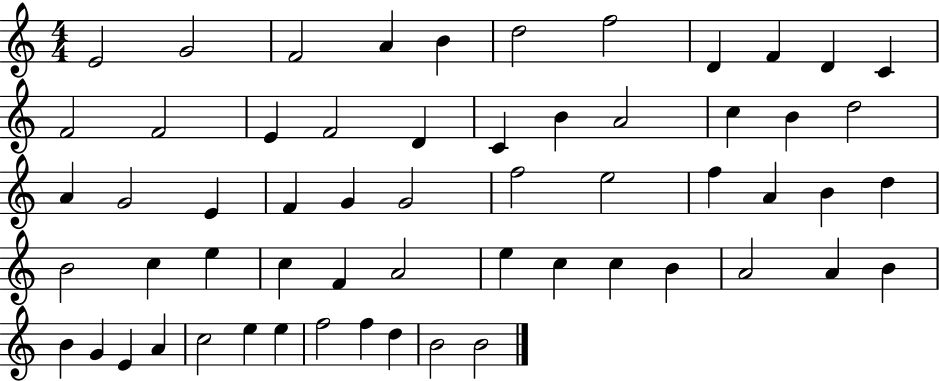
{
  \clef treble
  \numericTimeSignature
  \time 4/4
  \key c \major
  e'2 g'2 | f'2 a'4 b'4 | d''2 f''2 | d'4 f'4 d'4 c'4 | \break f'2 f'2 | e'4 f'2 d'4 | c'4 b'4 a'2 | c''4 b'4 d''2 | \break a'4 g'2 e'4 | f'4 g'4 g'2 | f''2 e''2 | f''4 a'4 b'4 d''4 | \break b'2 c''4 e''4 | c''4 f'4 a'2 | e''4 c''4 c''4 b'4 | a'2 a'4 b'4 | \break b'4 g'4 e'4 a'4 | c''2 e''4 e''4 | f''2 f''4 d''4 | b'2 b'2 | \break \bar "|."
}